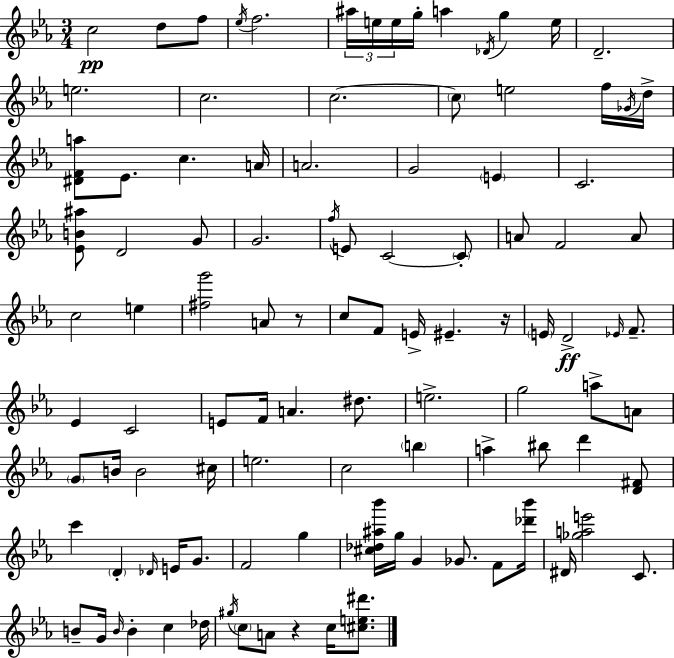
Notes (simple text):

C5/h D5/e F5/e {Eb5/s} F5/h. 3(A#5/s E5/s E5/s) G5/s A5/q {Db4/s} G5/q E5/s D4/h. E5/h. C5/h. C5/h. C5/e E5/h F5/s {Gb4/s} D5/s [D#4,F4,A5]/e Eb4/e. C5/q. A4/s A4/h. G4/h E4/q C4/h. [Eb4,B4,A#5]/e D4/h G4/e G4/h. {F5/s} E4/e C4/h C4/e A4/e F4/h A4/e C5/h E5/q [F#5,G6]/h A4/e R/e C5/e F4/e E4/s E#4/q. R/s E4/s D4/h {Eb4/s} F4/e. Eb4/q C4/h E4/e F4/s A4/q. D#5/e. E5/h. G5/h A5/e A4/e G4/e B4/s B4/h C#5/s E5/h. C5/h B5/q A5/q B#5/e D6/q [D4,F#4]/e C6/q D4/q {Db4/s} E4/s G4/e. F4/h G5/q [C#5,Db5,A#5,Bb6]/s G5/s G4/q Gb4/e. F4/e [Db6,Bb6]/s D#4/s [Gb5,A5,E6]/h C4/e. B4/e G4/s {B4/s} B4/q C5/q Db5/s {G#5/s} C5/e A4/e R/q C5/s [C#5,E5,D#6]/e.